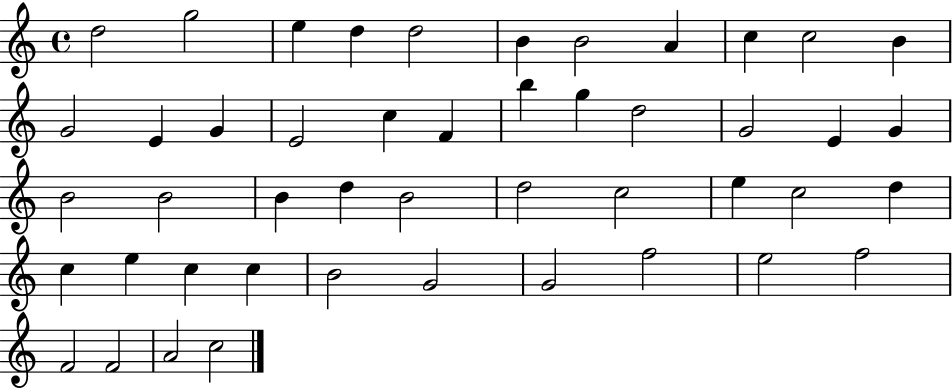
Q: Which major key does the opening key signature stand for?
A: C major